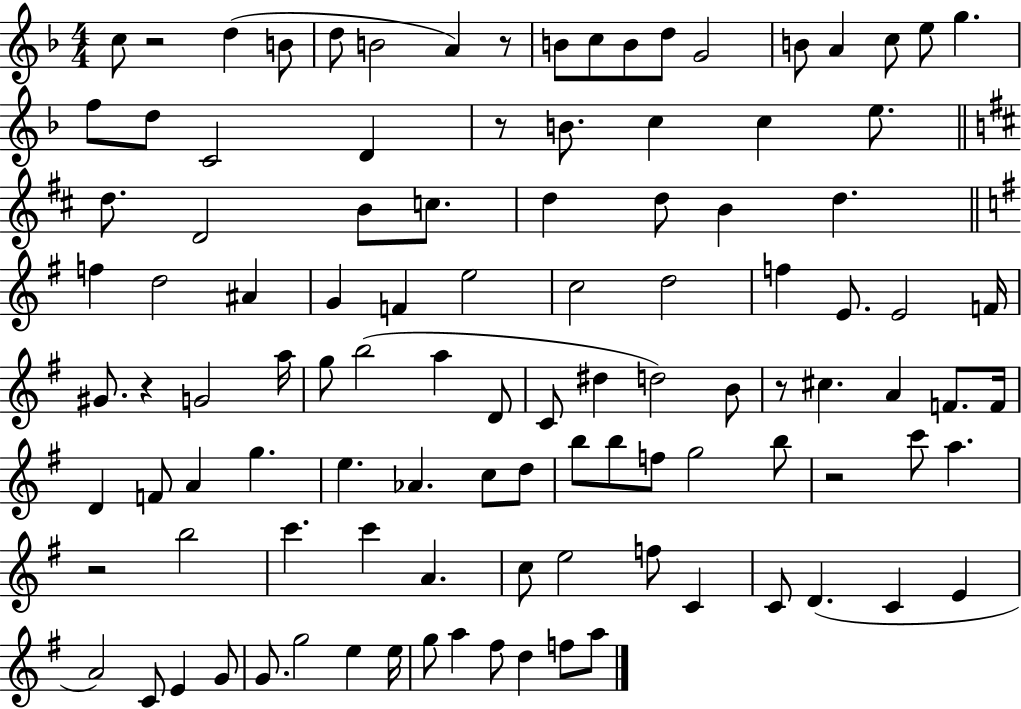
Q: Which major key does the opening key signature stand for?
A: F major